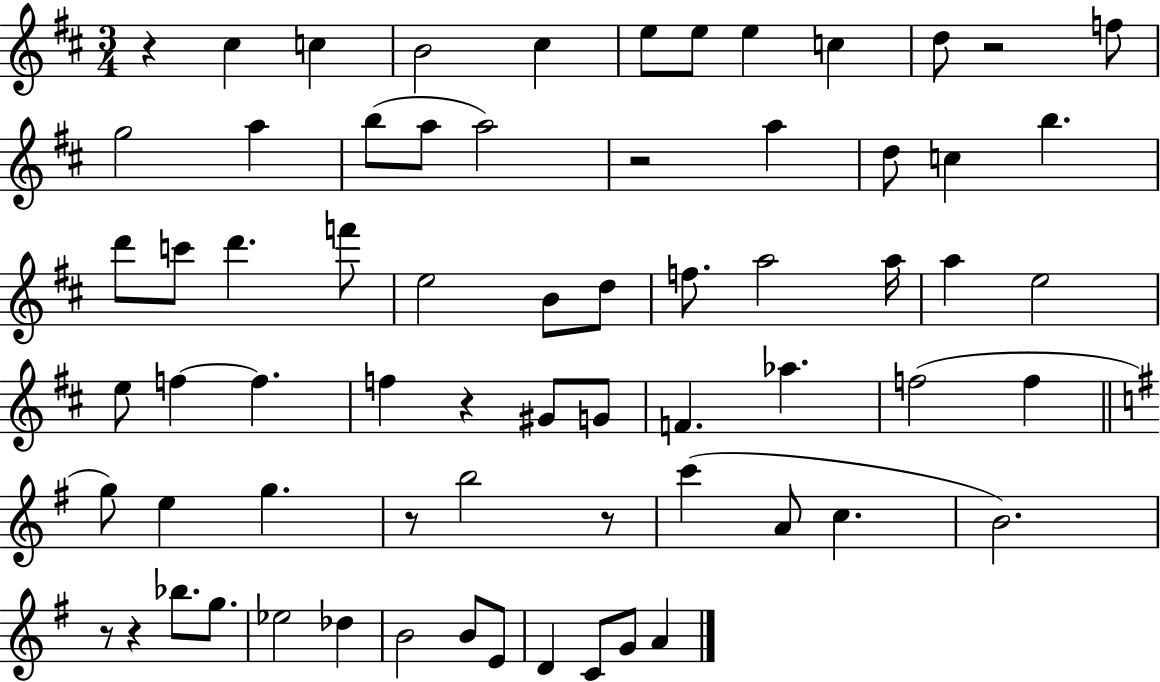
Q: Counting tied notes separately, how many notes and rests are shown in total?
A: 68